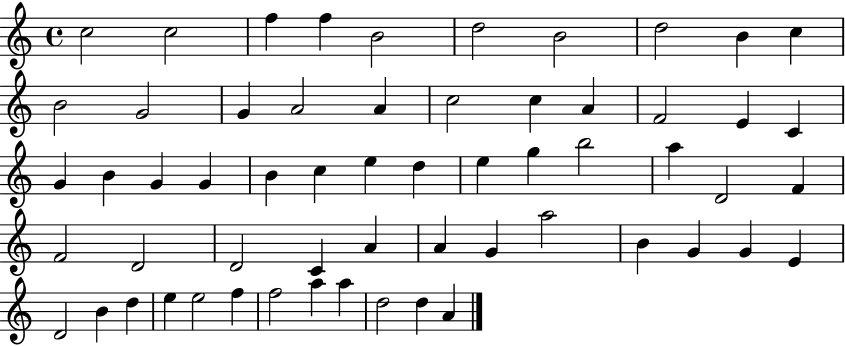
C5/h C5/h F5/q F5/q B4/h D5/h B4/h D5/h B4/q C5/q B4/h G4/h G4/q A4/h A4/q C5/h C5/q A4/q F4/h E4/q C4/q G4/q B4/q G4/q G4/q B4/q C5/q E5/q D5/q E5/q G5/q B5/h A5/q D4/h F4/q F4/h D4/h D4/h C4/q A4/q A4/q G4/q A5/h B4/q G4/q G4/q E4/q D4/h B4/q D5/q E5/q E5/h F5/q F5/h A5/q A5/q D5/h D5/q A4/q